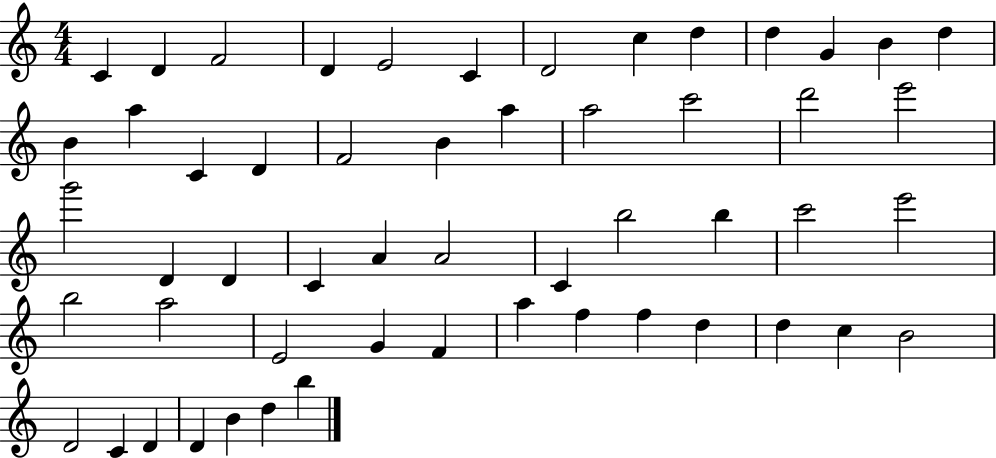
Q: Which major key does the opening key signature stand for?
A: C major